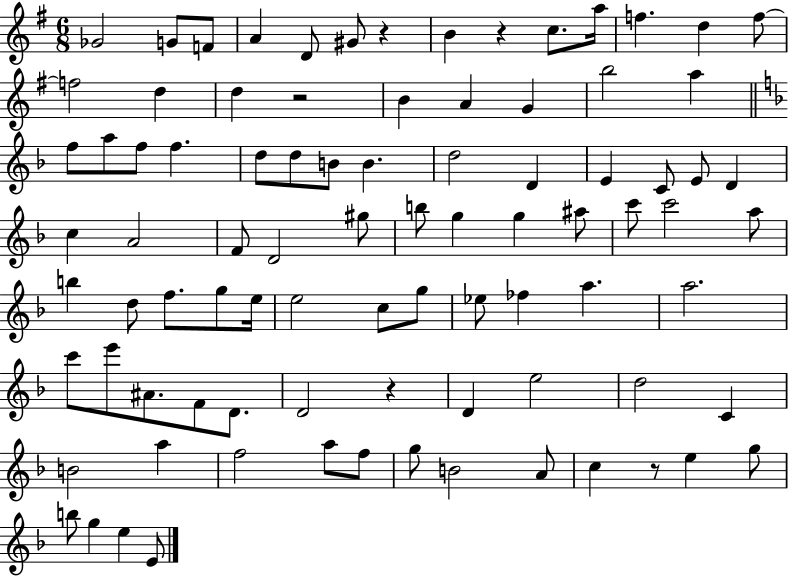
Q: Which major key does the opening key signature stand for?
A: G major